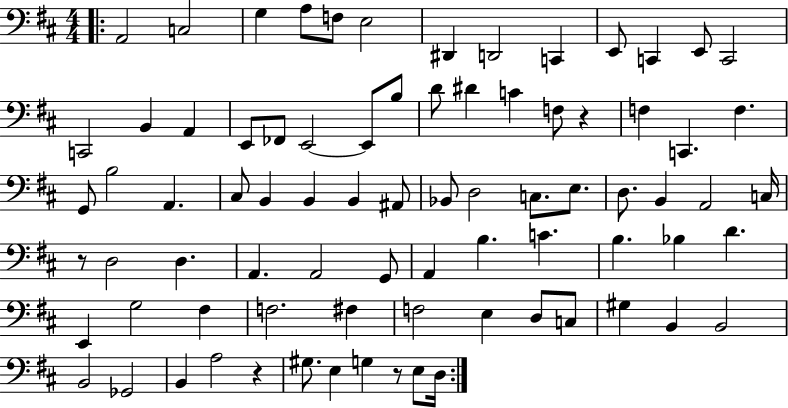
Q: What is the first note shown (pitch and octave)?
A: A2